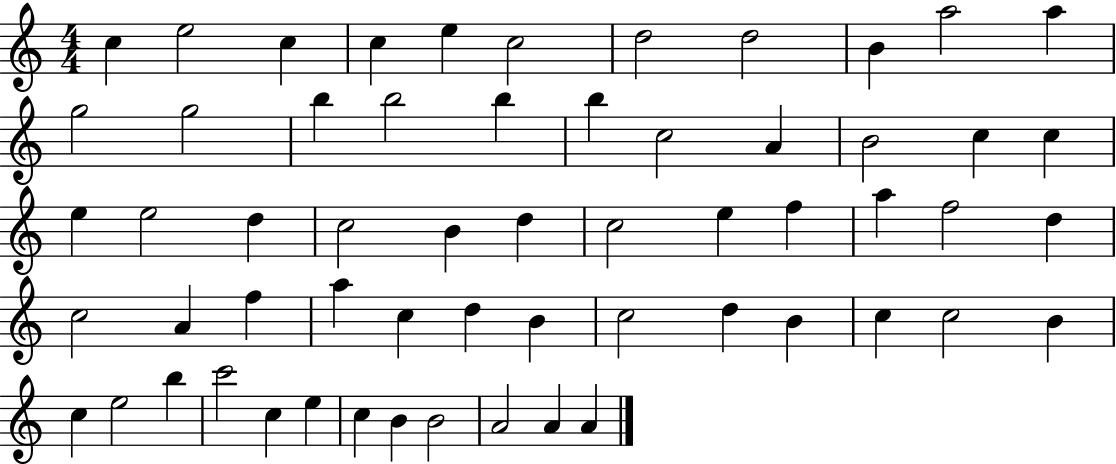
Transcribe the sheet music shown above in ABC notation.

X:1
T:
M:4/4
L:1/8
K:C
c2 e4 c2 | c2 e2 c4 | d4 d4 | B2 a4 a2 |
g4 g4 | b2 b4 b2 | b2 c4 A2 | B4 c2 c2 |
e2 e4 d2 | c4 B2 d2 | c4 e2 f2 | a2 f4 d2 |
c4 A2 f2 | a2 c2 d2 B2 | c4 d2 B2 | c2 c4 B2 |
c2 e4 b2 | c'4 c2 e2 | c2 B2 B4 | A4 A2 A2 |]